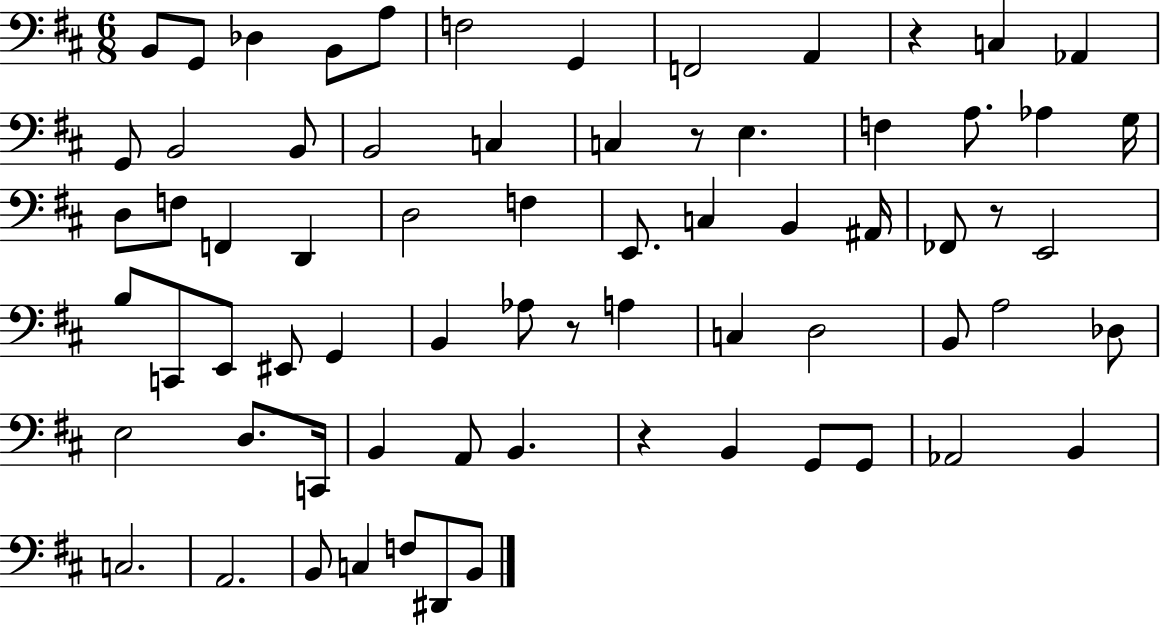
X:1
T:
M:6/8
L:1/8
K:D clef=bass
B,, G,, _D,2 B,, A, | =F,4 G,,2 | =F,,4 A,,2 | z2 =C,2 _A,,2 |
G,, B,,4 B,, | B,,4 =C,2 | =C,2 z E,3 | =F,2 A,3/2 _A,2 G,/2 |
D, =F, =F,,2 D,,2 | D,4 =F,2 | E,,3/2 =C,2 B,,2 ^A,,/2 | _F,, z E,,4 |
B, =C,, E,, ^E,, G,,2 | B,,2 _A, z =A,2 | =C,2 D,4 | B,, A,4 _D, |
E,4 D,3/2 =C,,/2 | B,,2 A,, B,,3 | z2 B,,2 G,, G,, | _A,,4 B,,2 |
=C,6 | A,,6 | B,, =C,2 =F, ^D,, B,, |]